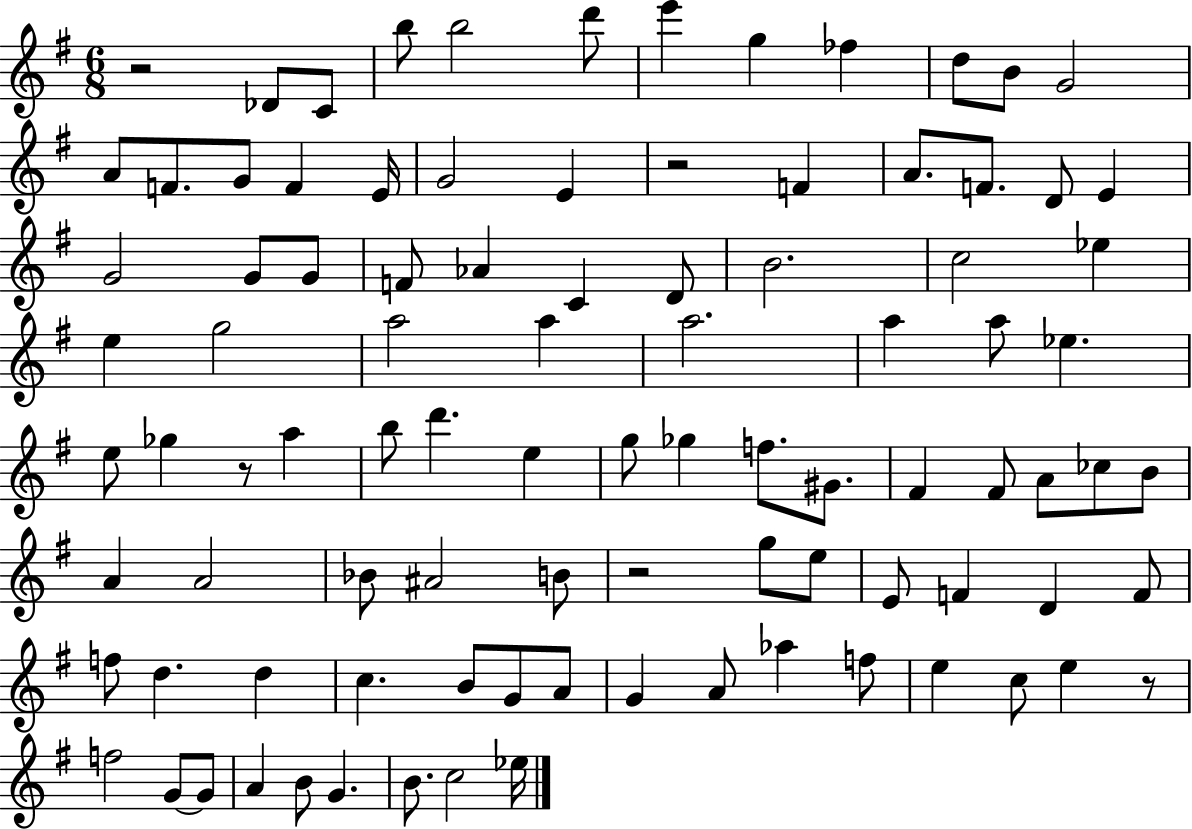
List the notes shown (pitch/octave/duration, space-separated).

R/h Db4/e C4/e B5/e B5/h D6/e E6/q G5/q Fb5/q D5/e B4/e G4/h A4/e F4/e. G4/e F4/q E4/s G4/h E4/q R/h F4/q A4/e. F4/e. D4/e E4/q G4/h G4/e G4/e F4/e Ab4/q C4/q D4/e B4/h. C5/h Eb5/q E5/q G5/h A5/h A5/q A5/h. A5/q A5/e Eb5/q. E5/e Gb5/q R/e A5/q B5/e D6/q. E5/q G5/e Gb5/q F5/e. G#4/e. F#4/q F#4/e A4/e Cb5/e B4/e A4/q A4/h Bb4/e A#4/h B4/e R/h G5/e E5/e E4/e F4/q D4/q F4/e F5/e D5/q. D5/q C5/q. B4/e G4/e A4/e G4/q A4/e Ab5/q F5/e E5/q C5/e E5/q R/e F5/h G4/e G4/e A4/q B4/e G4/q. B4/e. C5/h Eb5/s